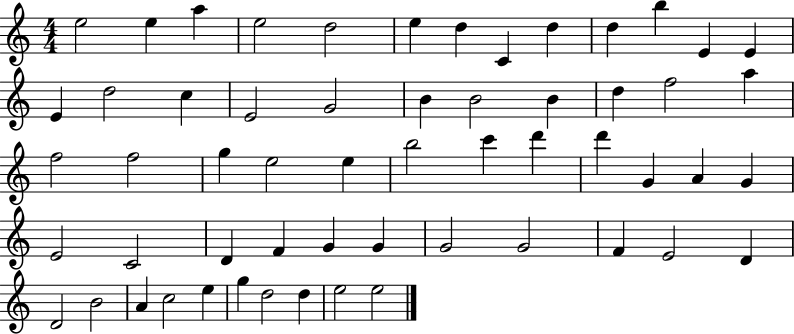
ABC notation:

X:1
T:
M:4/4
L:1/8
K:C
e4 e2 a2 | e4 d4 | e2 d2 C2 d2 | d2 b2 E2 E2 |
E2 d4 c2 | E4 G4 | B2 B4 B2 | d2 f4 a2 |
f4 f4 | g2 e4 e2 | b4 c'2 d'2 | d'2 G2 A2 G2 |
E4 C4 | D2 F2 G2 G2 | G4 G4 | F2 E4 D2 |
D4 B4 | A2 c4 e2 | g2 d4 d2 | e4 e4 |]